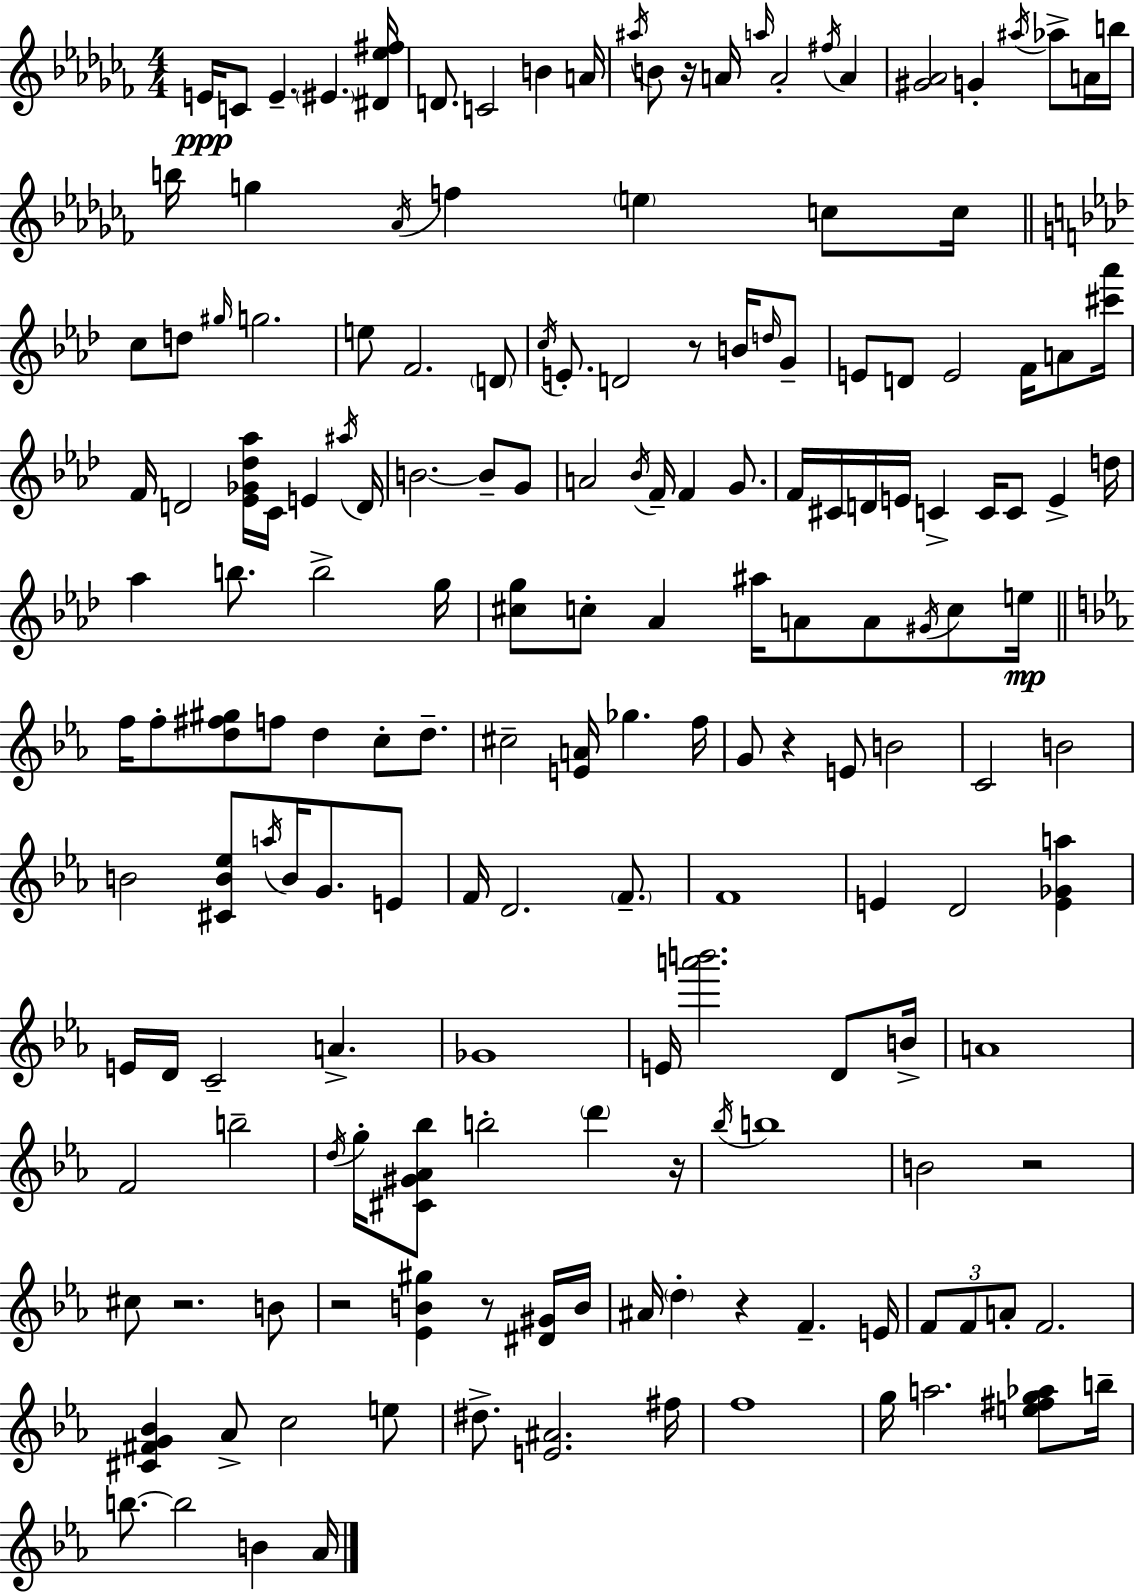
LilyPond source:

{
  \clef treble
  \numericTimeSignature
  \time 4/4
  \key aes \minor
  e'16\ppp c'8 e'4.-- \parenthesize eis'4. <dis' ees'' fis''>16 | d'8. c'2 b'4 a'16 | \acciaccatura { ais''16 } b'8 r16 a'16 \grace { a''16 } a'2-. \acciaccatura { fis''16 } a'4 | <gis' aes'>2 g'4-. \acciaccatura { ais''16 } aes''8-> a'16 b''16 | \break b''16 g''4 \acciaccatura { aes'16 } f''4 \parenthesize e''4 c''8 c''16 | \bar "||" \break \key f \minor c''8 d''8 \grace { gis''16 } g''2. | e''8 f'2. \parenthesize d'8 | \acciaccatura { c''16 } e'8.-. d'2 r8 b'16 \grace { d''16 } g'8-- | e'8 d'8 e'2 f'16 a'8 <cis''' aes'''>16 | \break f'16 d'2 <ees' ges' des'' aes''>16 c'16 e'4 \acciaccatura { ais''16 } d'16 | b'2.~ b'8-- g'8 | a'2 \acciaccatura { bes'16 } f'16-- f'4 g'8. | f'16 cis'16 d'16 e'16 c'4-> c'16 c'8 e'4-> d''16 | \break aes''4 b''8. b''2-> g''16 | <cis'' g''>8 c''8-. aes'4 ais''16 a'8 a'8 \acciaccatura { gis'16 } c''8 e''16\mp | \bar "||" \break \key ees \major f''16 f''8-. <d'' fis'' gis''>8 f''8 d''4 c''8-. d''8.-- | cis''2-- <e' a'>16 ges''4. f''16 | g'8 r4 e'8 b'2 | c'2 b'2 | \break b'2 <cis' b' ees''>8 \acciaccatura { a''16 } b'16 g'8. e'8 | f'16 d'2. \parenthesize f'8.-- | f'1 | e'4 d'2 <e' ges' a''>4 | \break e'16 d'16 c'2-- a'4.-> | ges'1 | e'16 <a''' b'''>2. d'8 b'16-> | a'1 | \break f'2 b''2-- | \acciaccatura { d''16 } g''16-. <cis' gis' aes' bes''>8 b''2-. \parenthesize d'''4 r16 | \acciaccatura { bes''16 } b''1 | b'2 r2 | \break cis''8 r2. b'8 | r2 <ees' b' gis''>4 r8 <dis' gis'>16 b'16 | ais'16 \parenthesize d''4-. r4 f'4.-- e'16 | \tuplet 3/2 { f'8 f'8 a'8-. } f'2. | \break <cis' fis' g' bes'>4 aes'8-> c''2 e''8 | dis''8.-> <e' ais'>2. fis''16 | f''1 | g''16 a''2. <e'' fis'' g'' aes''>8 b''16-- | \break b''8.~ b''2 b'4 aes'16 | \bar "|."
}